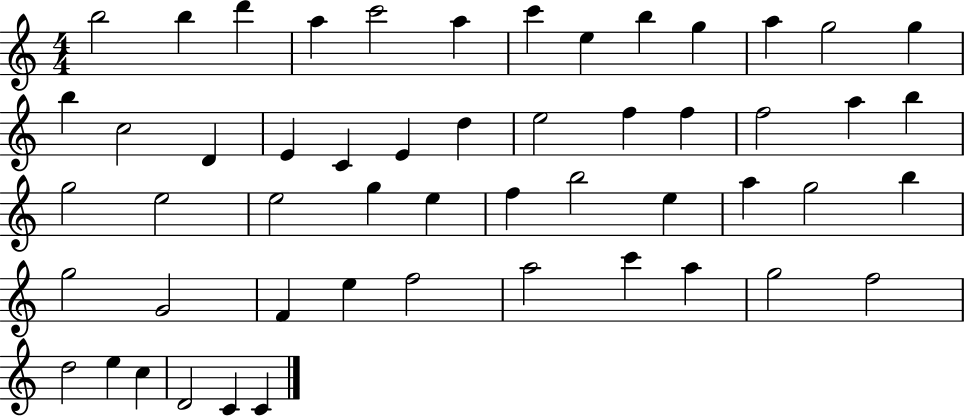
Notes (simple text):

B5/h B5/q D6/q A5/q C6/h A5/q C6/q E5/q B5/q G5/q A5/q G5/h G5/q B5/q C5/h D4/q E4/q C4/q E4/q D5/q E5/h F5/q F5/q F5/h A5/q B5/q G5/h E5/h E5/h G5/q E5/q F5/q B5/h E5/q A5/q G5/h B5/q G5/h G4/h F4/q E5/q F5/h A5/h C6/q A5/q G5/h F5/h D5/h E5/q C5/q D4/h C4/q C4/q